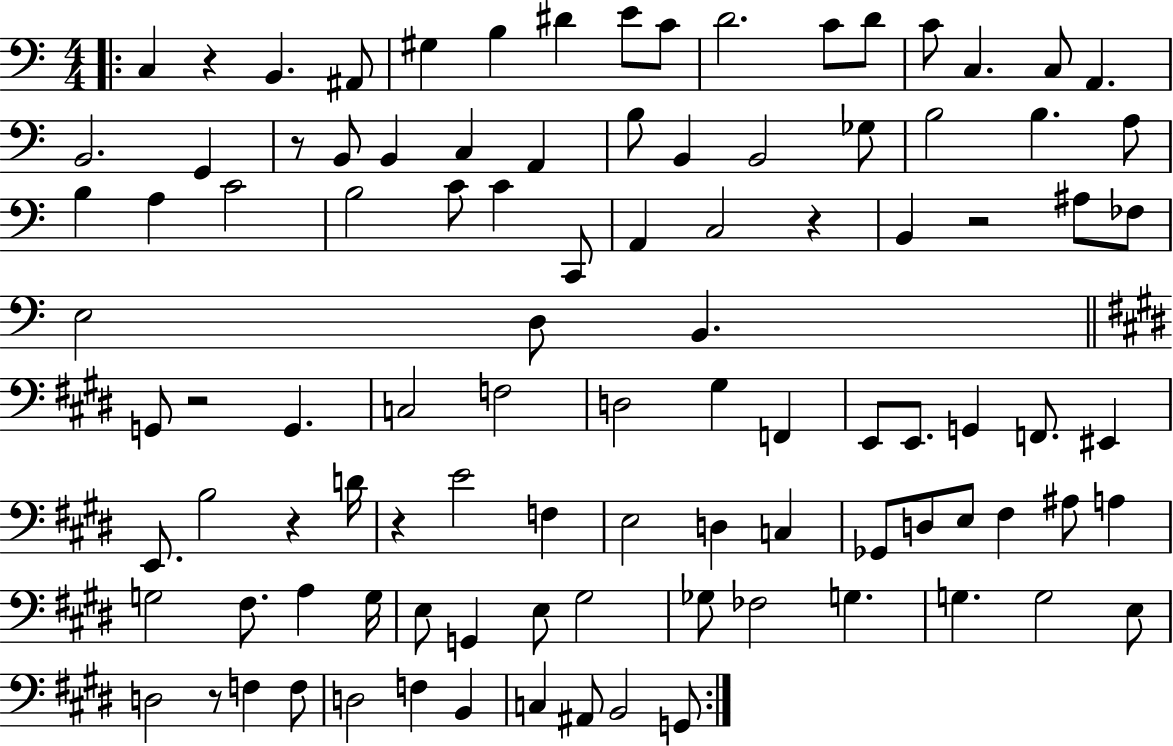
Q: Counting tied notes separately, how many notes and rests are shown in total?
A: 101